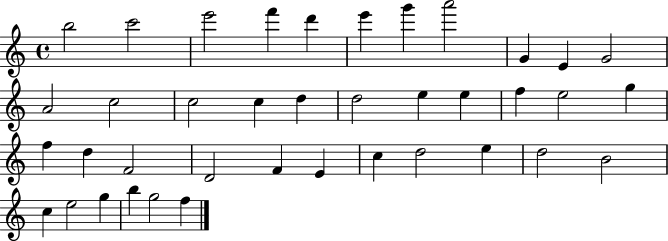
B5/h C6/h E6/h F6/q D6/q E6/q G6/q A6/h G4/q E4/q G4/h A4/h C5/h C5/h C5/q D5/q D5/h E5/q E5/q F5/q E5/h G5/q F5/q D5/q F4/h D4/h F4/q E4/q C5/q D5/h E5/q D5/h B4/h C5/q E5/h G5/q B5/q G5/h F5/q